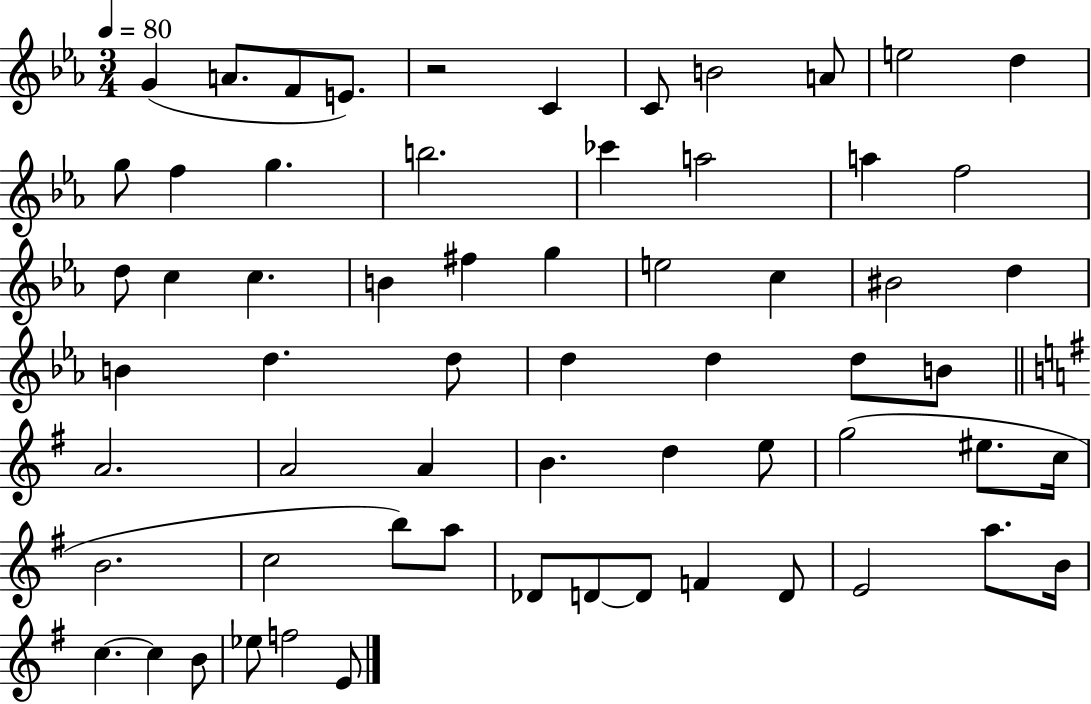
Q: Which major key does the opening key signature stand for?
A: Eb major